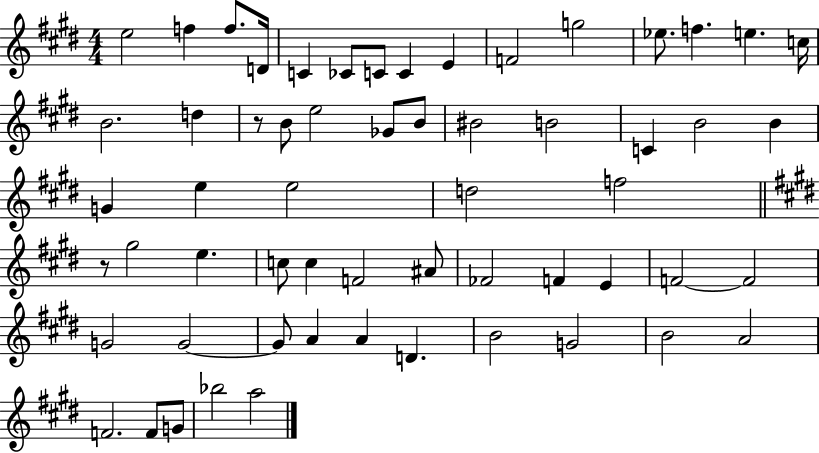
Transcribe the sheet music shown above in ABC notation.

X:1
T:
M:4/4
L:1/8
K:E
e4 =f2 =f3/2 =D/2 | =C2 _C =C =C2 E2 | =F4 =g4 | _e3/2 =f3 =e3 =c/2 |
B6 =d2 | z B e4 _G B | ^B4 =B4 | =C2 B4 B2 |
=G2 e2 e4 | =d4 =f4 ||
K:E
z g4 e3 | =c =c2 =F4 ^A | _F4 =F2 E2 | =F4- =F4 |
=G4 =G4- | =G A2 A2 =D3 | B4 =G4 | B4 A4 |
=F6 =F =G | _b4 a4 |]